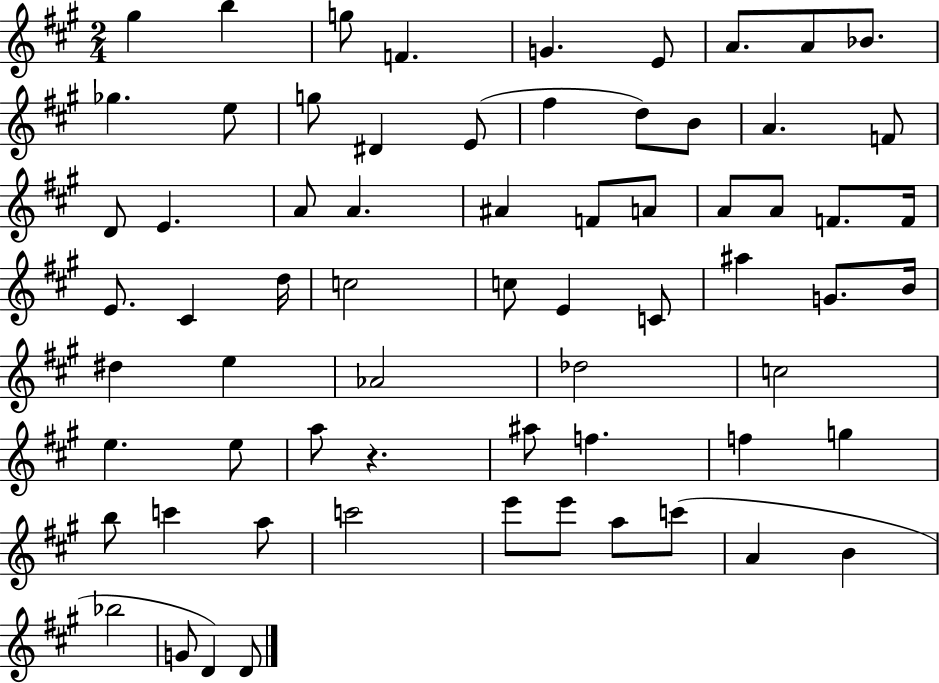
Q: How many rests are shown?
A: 1